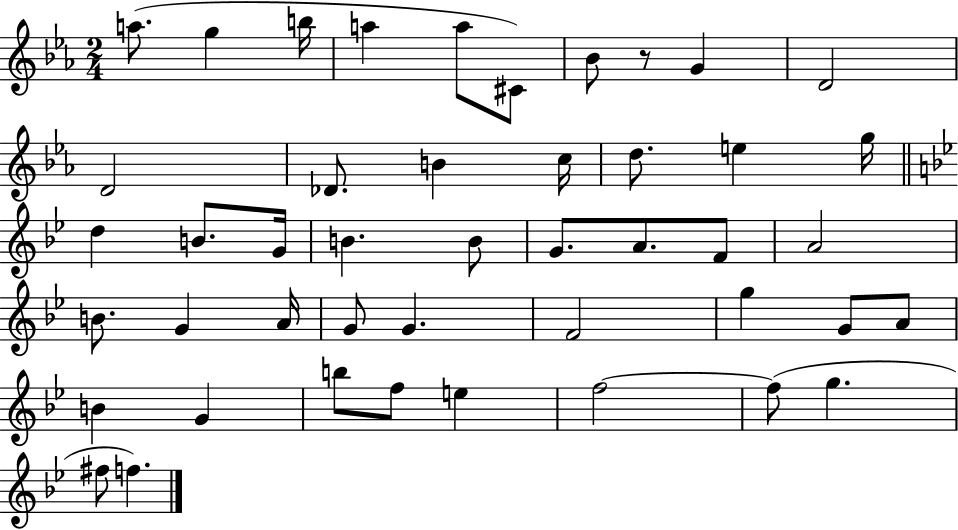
X:1
T:
M:2/4
L:1/8
K:Eb
(=a3/2 g2 =b/2 | =a2 =a ^C) | B z G2 | D4 |
D4 | _D3/2 =B2 c/2 | d3/2 =e2 g/2 ||
K:Bb
d2 =B3/2 G/2 | =B3 =B | G3/2 A3/2 F | A4 |
=B3/2 G2 A/2 | G G3 | F4 | g2 G A |
=B2 G2 | =b f =e2 | f4- | (f g3 |
^f =f3) |]